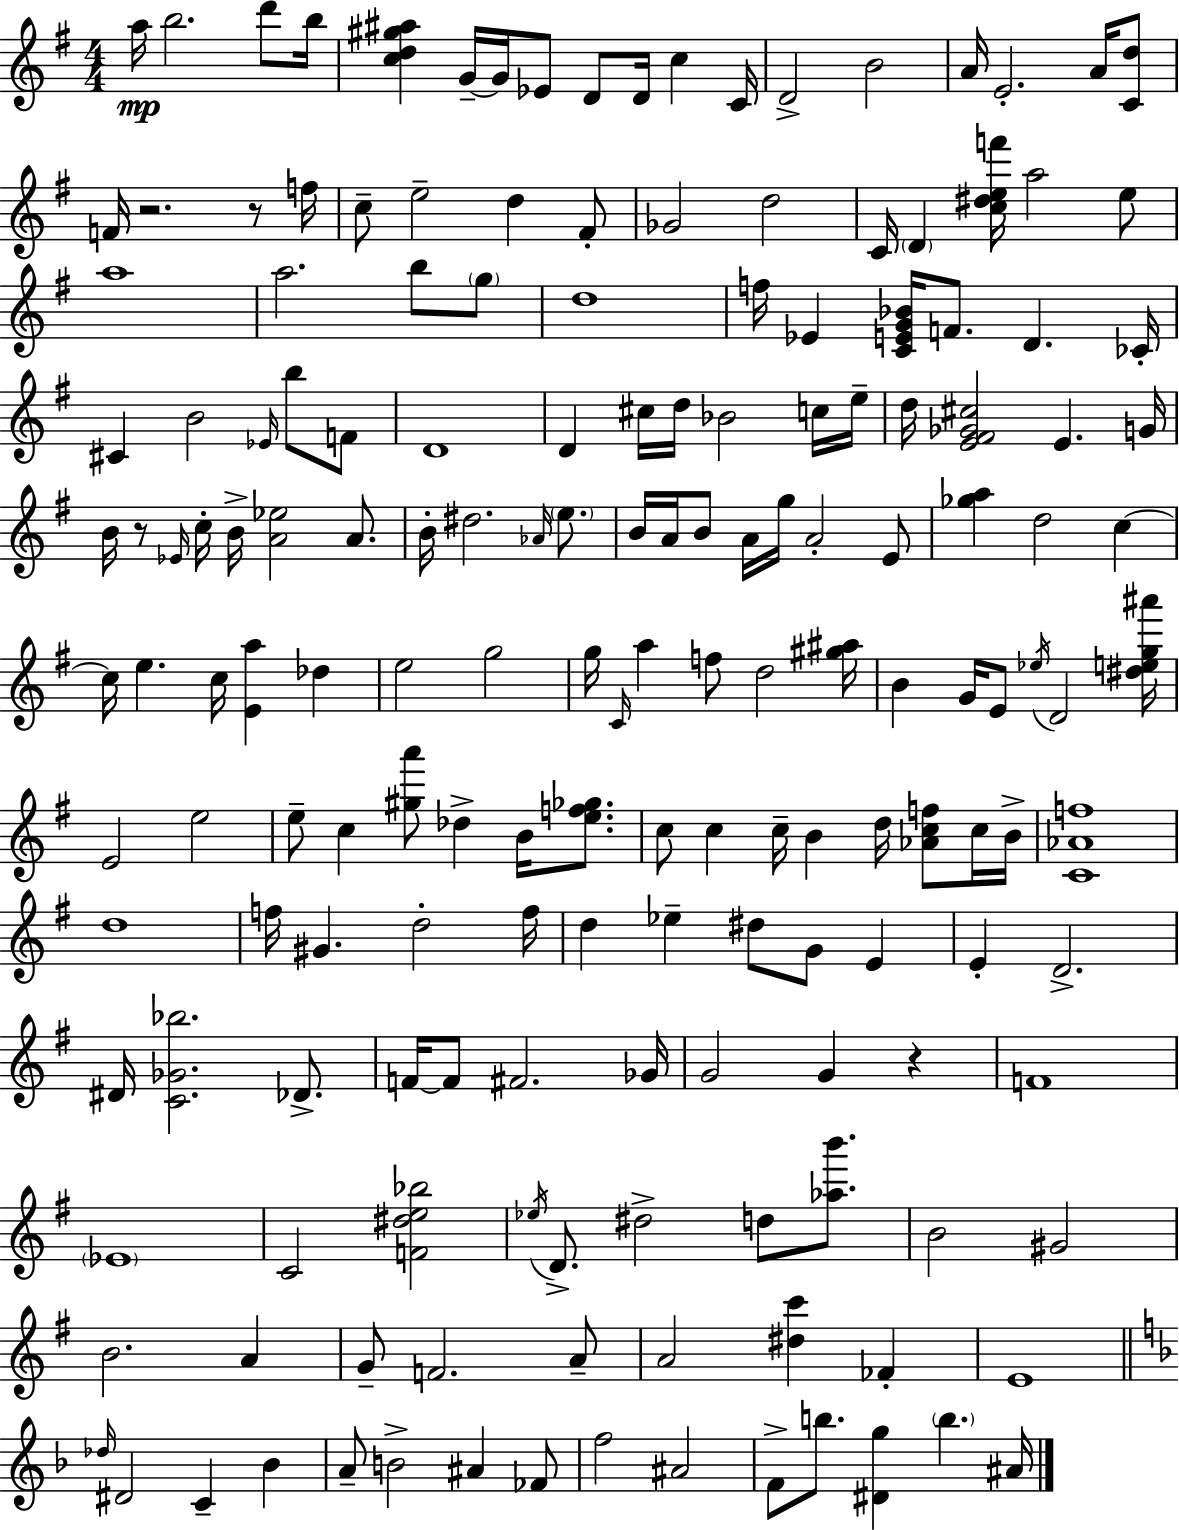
{
  \clef treble
  \numericTimeSignature
  \time 4/4
  \key g \major
  a''16\mp b''2. d'''8 b''16 | <c'' d'' gis'' ais''>4 g'16--~ g'16 ees'8 d'8 d'16 c''4 c'16 | d'2-> b'2 | a'16 e'2.-. a'16 <c' d''>8 | \break f'16 r2. r8 f''16 | c''8-- e''2-- d''4 fis'8-. | ges'2 d''2 | c'16 \parenthesize d'4 <c'' dis'' e'' f'''>16 a''2 e''8 | \break a''1 | a''2. b''8 \parenthesize g''8 | d''1 | f''16 ees'4 <c' e' g' bes'>16 f'8. d'4. ces'16-. | \break cis'4 b'2 \grace { ees'16 } b''8 f'8 | d'1 | d'4 cis''16 d''16 bes'2 c''16 e''16-- | d''16 <e' fis' ges' cis''>2 e'4. g'16 | \break b'16 r8 \grace { ees'16 } c''16-. b'16-> <a' ees''>2 a'8. | b'16-. dis''2. \grace { aes'16 } \parenthesize e''8. | b'16 a'16 b'8 a'16 g''16 a'2-. e'8 | <ges'' a''>4 d''2 c''4~ | \break c''16 e''4. c''16 <e' a''>4 des''4 | e''2 g''2 | g''16 \grace { c'16 } a''4 f''8 d''2 <gis'' ais''>16 | b'4 g'16 e'8 \acciaccatura { ees''16 } d'2 <dis'' e'' g'' ais'''>16 | \break e'2 e''2 | e''8-- c''4 <gis'' a'''>8 des''4-> b'16 <e'' f'' ges''>8. | c''8 c''4 c''16-- b'4 d''16 <aes' c'' f''>8 c''16 b'16-> | <c' aes' f''>1 | \break d''1 | f''16 gis'4. d''2-. f''16 | d''4 ees''4-- dis''8 g'8 e'4 | e'4-. d'2.-> | \break dis'16 <c' ges' bes''>2. des'8.-> | f'16~ f'8 fis'2. ges'16 | g'2 g'4 r4 | f'1 | \break \parenthesize ees'1 | c'2 <f' dis'' e'' bes''>2 | \acciaccatura { ees''16 } d'8.-> dis''2-> d''8 <aes'' b'''>8. | b'2 gis'2 | \break b'2. a'4 | g'8-- f'2. a'8-- | a'2 <dis'' c'''>4 fes'4-. | e'1 | \break \bar "||" \break \key f \major \grace { des''16 } dis'2 c'4-- bes'4 | a'8-- b'2-> ais'4 fes'8 | f''2 ais'2 | f'8-> b''8. <dis' g''>4 \parenthesize b''4. ais'16 | \break \bar "|."
}